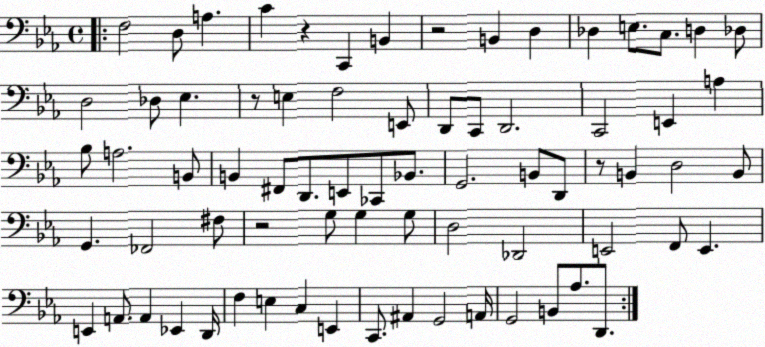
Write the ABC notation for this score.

X:1
T:
M:C
L:1/8
K:Eb clef=bass
|: F,4 D, =A,3 | C2 z2 C,,2 =B,,2 | z4 =B,,2 D,2 | _D,2 =E,3/2 C,3/2 =D,2 _D, |
D,4 _D, E,3 | z =E,2 F,4 =E,, | D,, C,, D,,6 | C,,4 =E,,2 =A,2 |
B, =A,6 =B,, | =B,,2 ^F,, D,,3/2 =E,, _C,, _B,,3/2 | G,,6 =B,, D,, | z =B,,2 D,4 =B,, |
G,,3 _F,,4 ^F, | z4 G, G,2 G, | D,4 _D,,4 | =E,,4 F,, =E,,3 |
=E,,2 =A,,3/2 =A,,2 _E,,2 D,,/2 | F,2 =E,2 C,2 =E,,2 | C,,3/2 ^A,,2 G,,4 =A,,/2 | G,,4 =B,, A,3/2 D,,3/2 :|